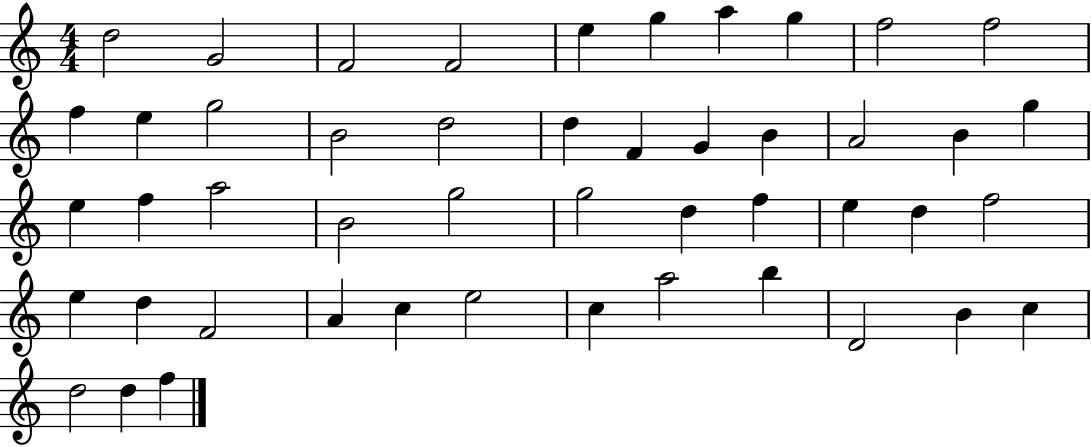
D5/h G4/h F4/h F4/h E5/q G5/q A5/q G5/q F5/h F5/h F5/q E5/q G5/h B4/h D5/h D5/q F4/q G4/q B4/q A4/h B4/q G5/q E5/q F5/q A5/h B4/h G5/h G5/h D5/q F5/q E5/q D5/q F5/h E5/q D5/q F4/h A4/q C5/q E5/h C5/q A5/h B5/q D4/h B4/q C5/q D5/h D5/q F5/q